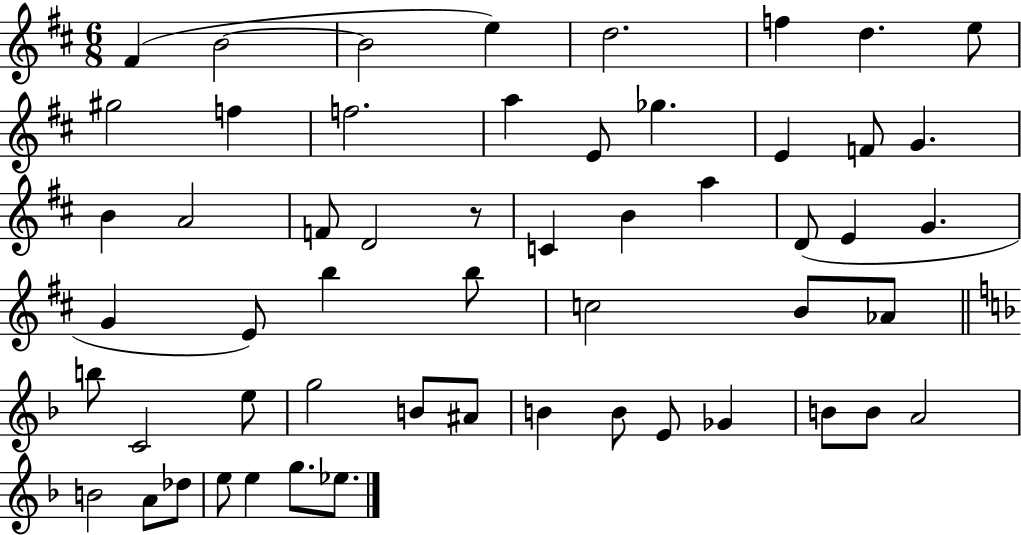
F#4/q B4/h B4/h E5/q D5/h. F5/q D5/q. E5/e G#5/h F5/q F5/h. A5/q E4/e Gb5/q. E4/q F4/e G4/q. B4/q A4/h F4/e D4/h R/e C4/q B4/q A5/q D4/e E4/q G4/q. G4/q E4/e B5/q B5/e C5/h B4/e Ab4/e B5/e C4/h E5/e G5/h B4/e A#4/e B4/q B4/e E4/e Gb4/q B4/e B4/e A4/h B4/h A4/e Db5/e E5/e E5/q G5/e. Eb5/e.